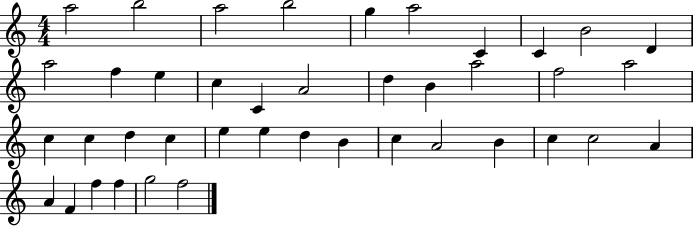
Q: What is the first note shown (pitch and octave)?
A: A5